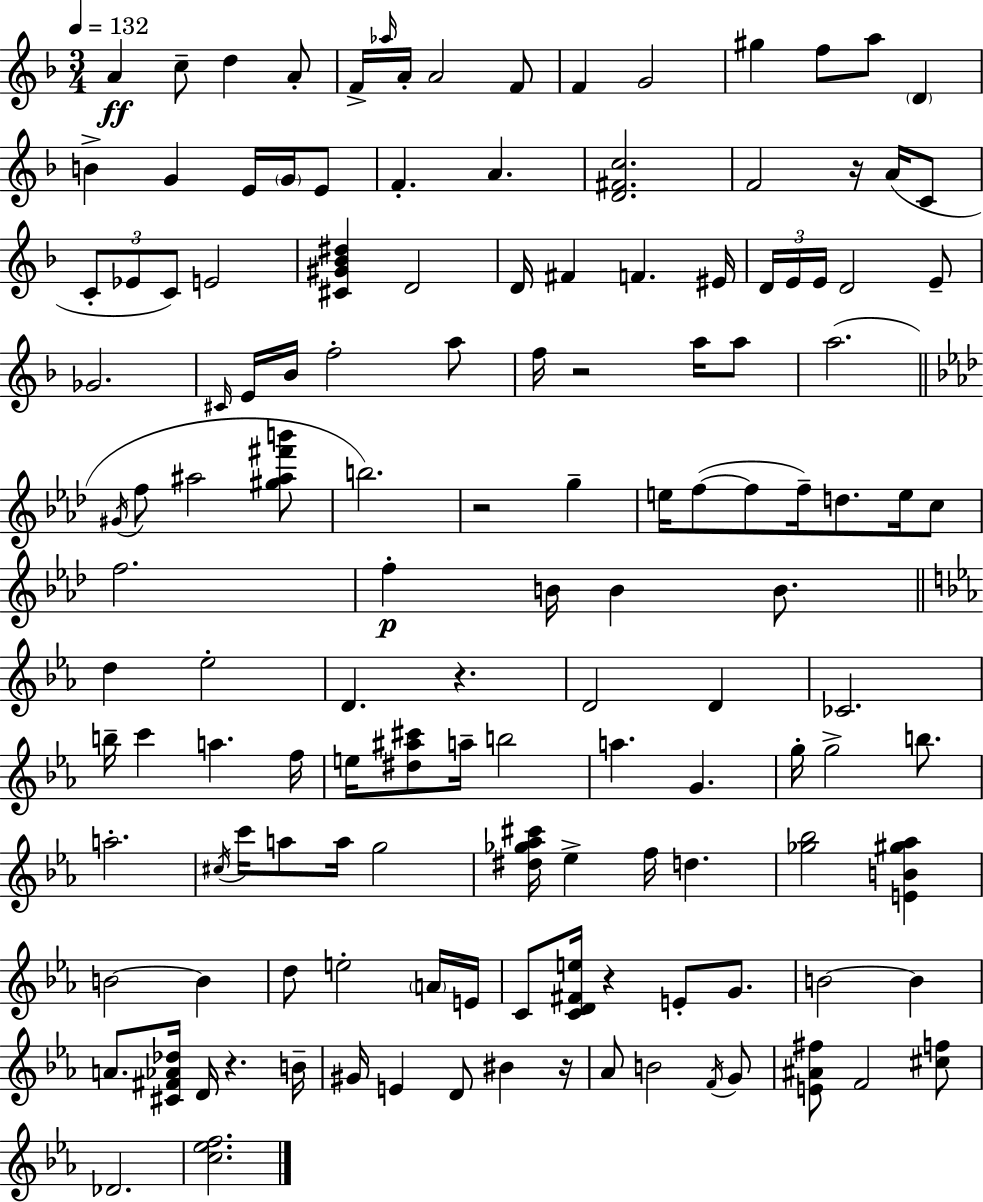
X:1
T:
M:3/4
L:1/8
Q:1/4=132
K:F
!ff!A2 !tenuto!c d2 .A | !accent!F/2 {_a/2} .=A/2 =A4 F | F2 G4 | ^g2 f a D2 |
!accent!=B2 G2 E/2 G/2 E | .F3 A3 | [D^Fc]6 | F4 z/2 (A/2 C |
(3.C _E C) =E4 | [^C^GB^d]2 =D4 | D/2 ^F2 =F3 ^E/2 | (3D/2 E/2 E/2 D4 !tenuto!E |
_G6 | {^C/2} E/2 B/2 .f4 a | f/2 z4 a/2 a | (a6 ||
K:Fm
{/^G/2} f ^a4 [^g^a^f'=b'] | =b6) | z4 !tenuto!g2 | =e/2 (f- f !tenuto!f/2) =d3/2 =e/2 c |
f6 | !p!.f2 =B/2 =B2 =B3/2 ||
K:Eb
d2 .e4 | D3 z3 | D4 D2 | _C6 |
!tenuto!=b/2 c'2 =a3 f/2 | =e/2 [^d^a^c'] !tenuto!=a/2 =b4 | =a3 G3 | .g/2 !accent!g4 =b3/2 |
.=a6 | {/^c/2} =c'/2 =a =a/2 g4 | [^d_ga^c']/2 !accent!e2 f/2 =d3 | [_gb]4 [=E=B^ga]2 |
=B4- =B2 | d .=e4 =A/2 =E/2 | C [CD^F=e]/2 z2 .=E G3/2 | =B4- =B2 |
=A3/2 [^C^F_A_d]/2 =D/2 z3 !tenuto!=B/2 | ^G/2 =E2 D ^B2 z/2 | A =B4 {/F/2} G | [=E^A^f] =F4 [^c=f] |
_D6 | [cef]6 |]